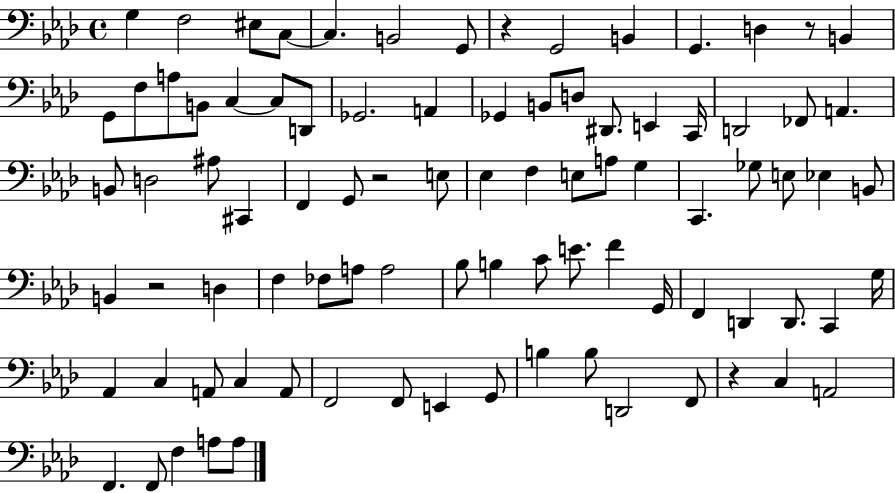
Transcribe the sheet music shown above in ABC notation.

X:1
T:
M:C
L:1/8
K:Ab clef=bass
G,2 F,4 ^E, C,- | C,3 =B,,4 G,, | z2 G,,4 =B,,2 | G,,3 =D,2 z =B,,2 |
G,, F, =A, =B,, C,2- C, =D,, | _G,,6 =A,,2 | _G,,2 =B,, =D, ^D,,3/2 =E,,2 C,,/2 | =D,,4 _F,, =A,,3 |
=B,, =D,4 ^A, ^C,,2 | F,,2 G,, z4 =E, | E,2 F,2 =E, =A, G,2 | C,,3 _G, =E, _E,2 =B,, |
=B,,2 z4 =D,2 | F,2 _F, =A, =A,4 | B, =B,2 C =E3/2 F2 G,,/2 | F,,2 =D,,2 =D,,3/2 C,,2 G,/2 |
A,,2 C,2 =A,, C,2 =A,, | F,,4 F,, =E,,2 G,, | =B,2 =B, =D,,4 F,, | z2 C,2 =A,,4 |
F,,3 F,, F,2 =A, =A, |]